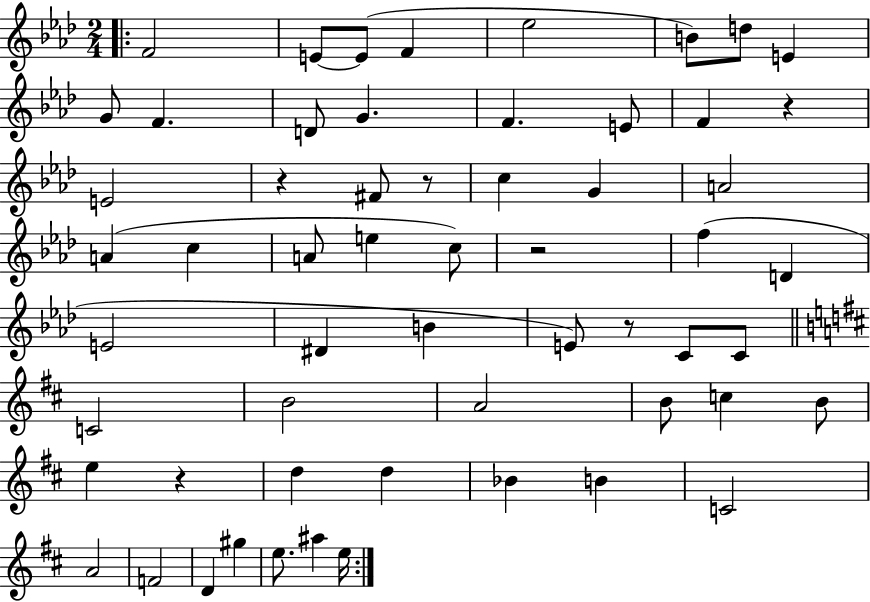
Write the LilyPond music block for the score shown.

{
  \clef treble
  \numericTimeSignature
  \time 2/4
  \key aes \major
  \repeat volta 2 { \bar ".|:" f'2 | e'8~ e'8( f'4 | ees''2 | b'8) d''8 e'4 | \break g'8 f'4. | d'8 g'4. | f'4. e'8 | f'4 r4 | \break e'2 | r4 fis'8 r8 | c''4 g'4 | a'2 | \break a'4( c''4 | a'8 e''4 c''8) | r2 | f''4( d'4 | \break e'2 | dis'4 b'4 | e'8) r8 c'8 c'8 | \bar "||" \break \key b \minor c'2 | b'2 | a'2 | b'8 c''4 b'8 | \break e''4 r4 | d''4 d''4 | bes'4 b'4 | c'2 | \break a'2 | f'2 | d'4 gis''4 | e''8. ais''4 e''16 | \break }
}